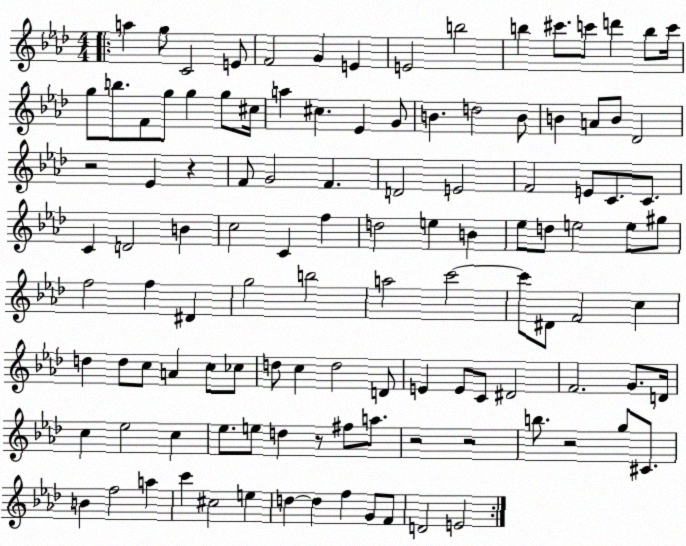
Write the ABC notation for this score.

X:1
T:
M:4/4
L:1/8
K:Ab
|: =a2 g C4 =E | F4 G2 =E2 | =E4 =b4 | =b2 ^c'3/2 =c' =d'2 =b =c'/2 |
g =b3/2 F g g2 g ^c/2 | =a2 ^c3 E2 G | =B3 =d4 =B | =B2 =A =B D4 |
z4 E2 z2 | F G4 F3 | =D4 =E4 | F4 =E C3/2 C3/2 |
C2 =D4 =B2 | c4 C2 f2 | =d4 =e2 =B2 | e =d =e4 =e ^g |
f4 f2 ^D2 | g4 =b4 | =a4 c'4- | c' ^D F4 c2 |
=d2 =d c =A2 c _c | =d c2 =d4 =D | =E2 =E C ^D4 | F6 G3/2 =D/2 |
c2 e4 c2 | e3/2 =e =d2 z ^f =a3/2 | z4 z4 | =b3/2 z4 g ^C3/2 |
=B2 f4 =a2 | c'2 ^c4 =e2 | =d2- =d2 f2 G F | =D4 =E4 :|